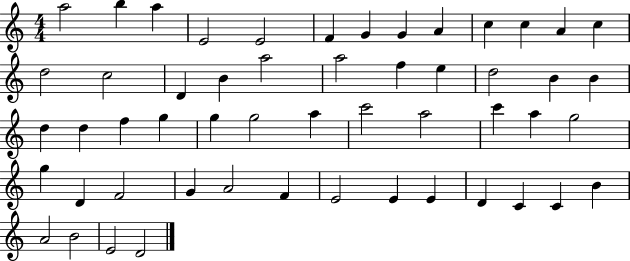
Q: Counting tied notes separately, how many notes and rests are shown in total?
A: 53